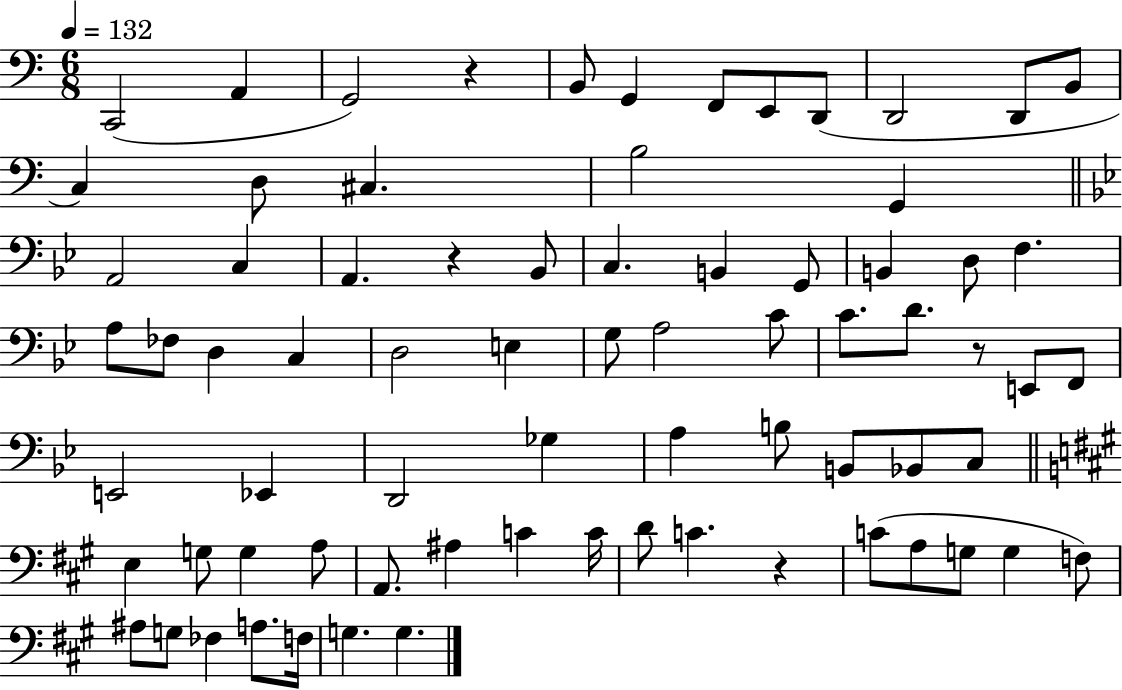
X:1
T:
M:6/8
L:1/8
Q:1/4=132
K:C clef=bass
(C,,4 A,,2 | G,,4) z2 | B,, G,,2 F,, E,, (D,, | D,,4 D,, B,, |
C,2) D, ^C,3 | B,4 G,,2 ||
K:Bb clef=bass
A,,4 C,2 | A,,3 z2 B,, | C,3 =B,,2 G,, | =B,,2 D, F,3 |
A, _F, D,2 C,2 | D,4 =E,2 | G, A,4 C | C3/2 D3/2 z =E,, F,, |
=E,,4 _E,,2 | D,,4 _G,2 | A,2 =B, =B,, _B,, C, ||
K:A clef=bass
E,2 =G, =G,2 A, | A,,3/2 ^A,2 =C2 =C/2 | D =C3 z2 | (=C A, =G, =G,2 =F,) |
^A, =G, _F,2 =A,3/2 =F,/2 | =G,3 =G,3 |]